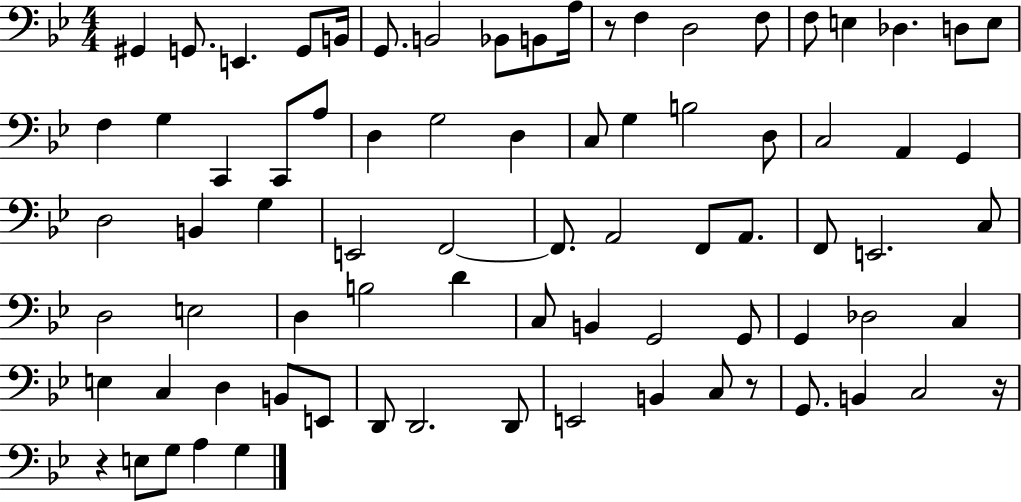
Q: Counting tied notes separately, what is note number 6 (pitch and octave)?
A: G2